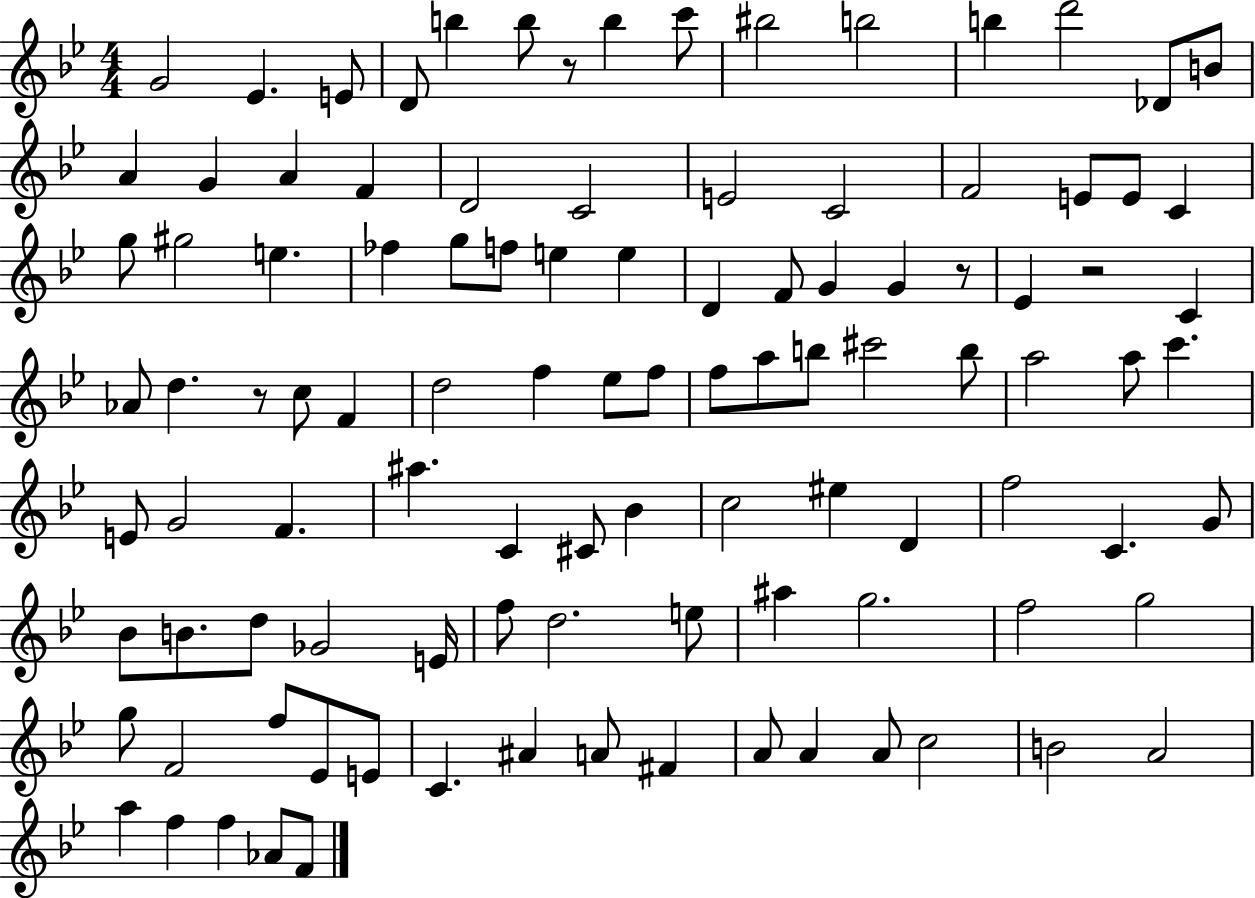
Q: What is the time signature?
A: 4/4